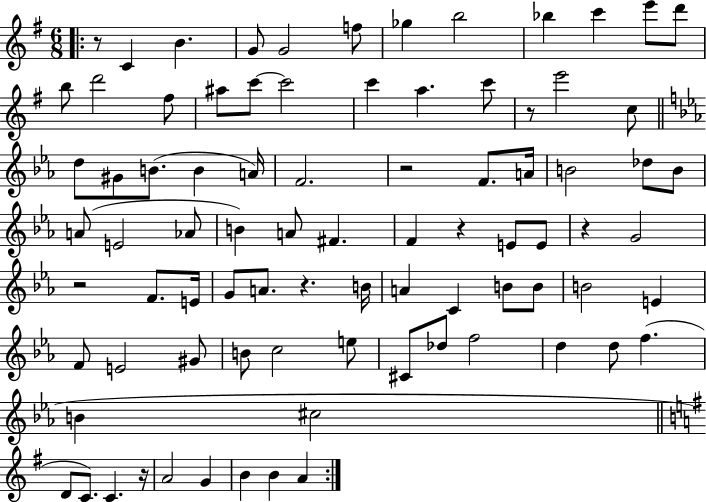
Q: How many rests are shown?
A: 8